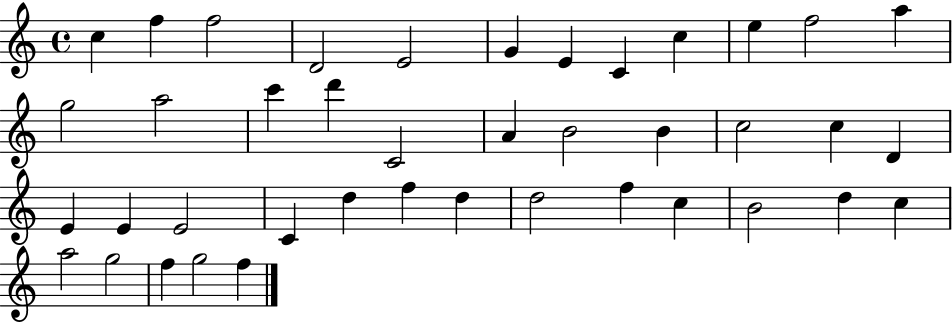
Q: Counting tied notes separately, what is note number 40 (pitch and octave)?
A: G5